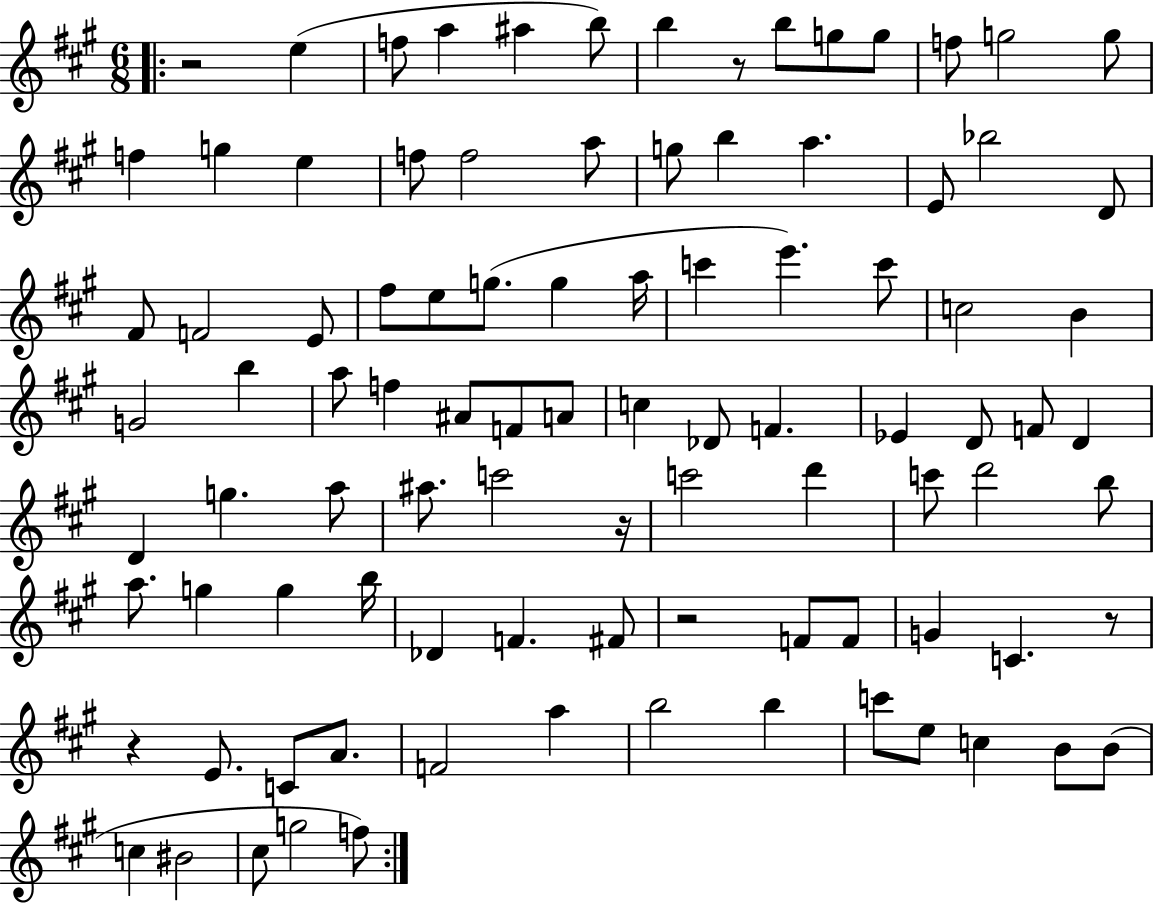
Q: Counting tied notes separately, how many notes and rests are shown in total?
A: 95